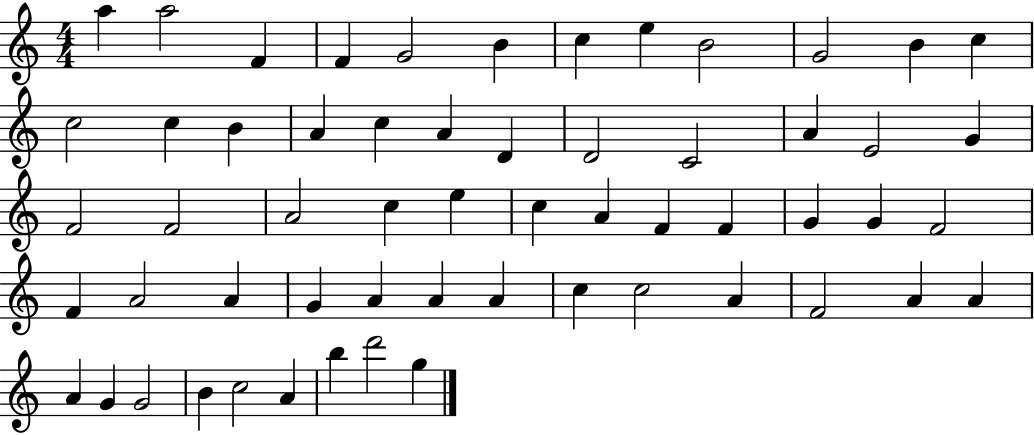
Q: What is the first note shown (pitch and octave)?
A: A5